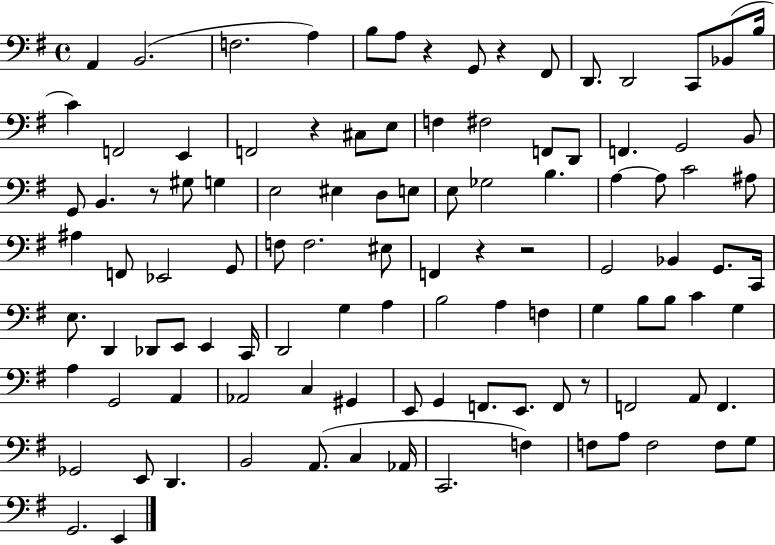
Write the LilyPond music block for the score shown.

{
  \clef bass
  \time 4/4
  \defaultTimeSignature
  \key g \major
  a,4 b,2.( | f2. a4) | b8 a8 r4 g,8 r4 fis,8 | d,8. d,2 c,8 bes,8( b16 | \break c'4) f,2 e,4 | f,2 r4 cis8 e8 | f4 fis2 f,8 d,8 | f,4. g,2 b,8 | \break g,8 b,4. r8 gis8 g4 | e2 eis4 d8 e8 | e8 ges2 b4. | a4~ a8 c'2 ais8 | \break ais4 f,8 ees,2 g,8 | f8 f2. eis8 | f,4 r4 r2 | g,2 bes,4 g,8. c,16 | \break e8. d,4 des,8 e,8 e,4 c,16 | d,2 g4 a4 | b2 a4 f4 | g4 b8 b8 c'4 g4 | \break a4 g,2 a,4 | aes,2 c4 gis,4 | e,8 g,4 f,8. e,8. f,8 r8 | f,2 a,8 f,4. | \break ges,2 e,8 d,4. | b,2 a,8.( c4 aes,16 | c,2. f4) | f8 a8 f2 f8 g8 | \break g,2. e,4 | \bar "|."
}